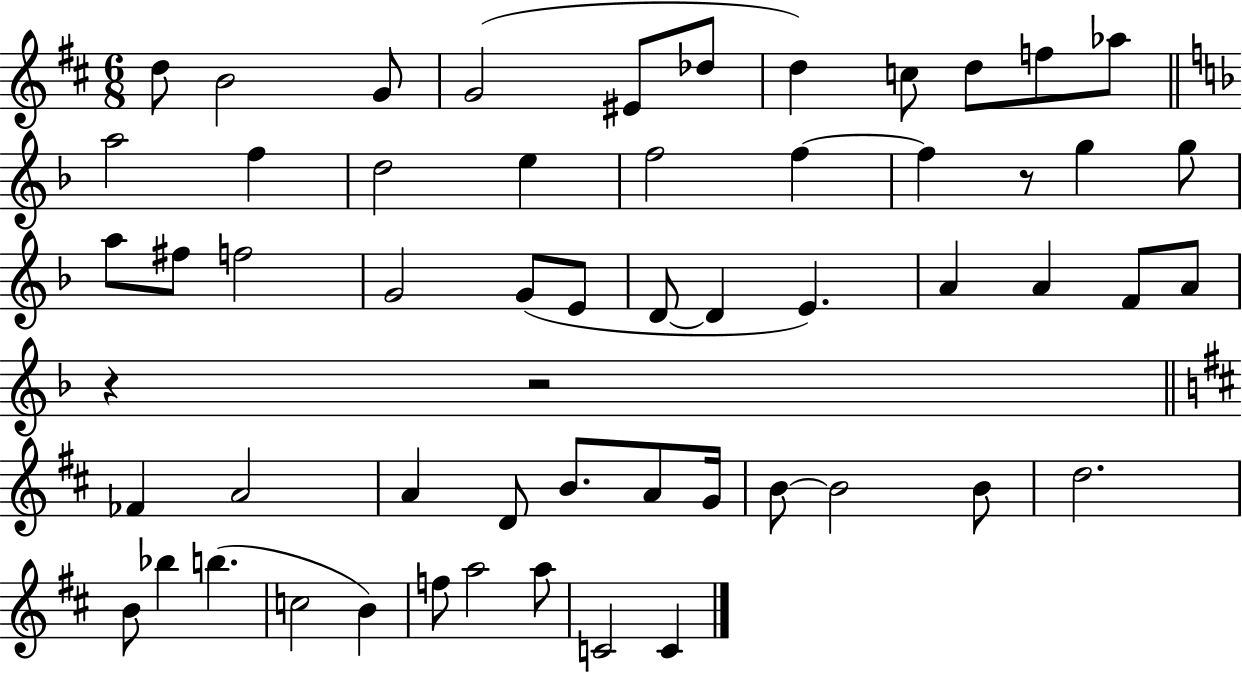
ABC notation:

X:1
T:
M:6/8
L:1/8
K:D
d B4 G | (G4 ^E _d | d2) =c d =f _a ||
K:F
a4 f2 | d4 e2 | f4 f2- | f2 z g2 g |
a ^f =f4 | G4 (G E | D- D2 E3) | A2 A2 F A |
z2 z4 ||
K:D
_F2 A4 | A2 D B3/2 A G/2 | B- B4 B | d6 |
B _b2 (=b3 | =c4 B2) | =f a4 a | =C4 =C2 |]